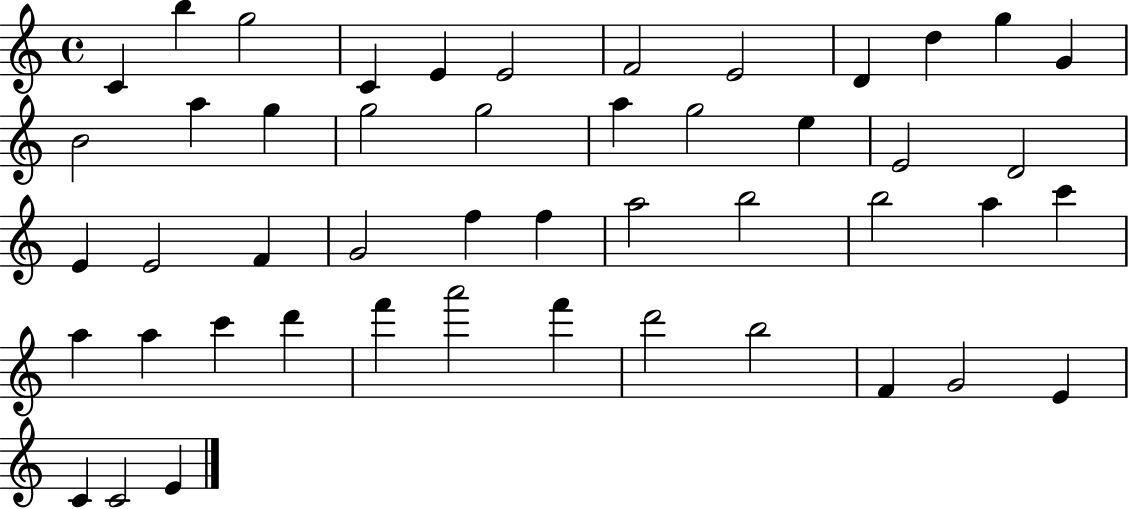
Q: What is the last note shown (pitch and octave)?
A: E4